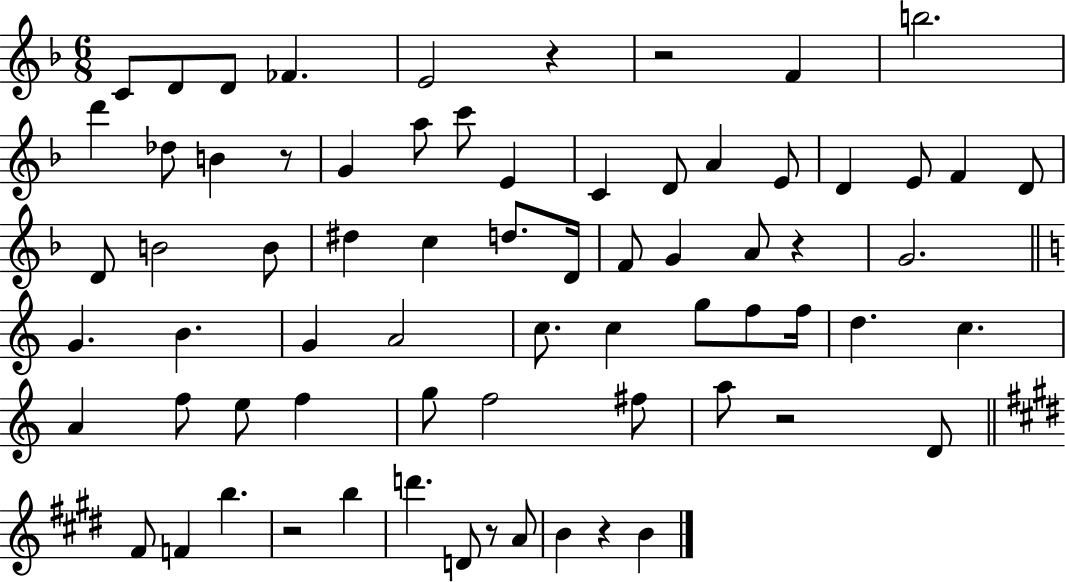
X:1
T:
M:6/8
L:1/8
K:F
C D D _F3 | E4 z2 | z4 F2 | =b6 |
d'2 _d =B2 z | G2 a c' E2 | C2 D A2 E | D2 E F2 D |
D =B4 =B | ^d2 c2 =d3/2 =D/2 | F G2 A z2 | G6 ||
K:C
G3 B3 | G2 A4 | c3/2 c2 g f f/2 | d3 c3 |
A2 f e f2 | g f4 ^f | a z4 D ||
K:E
F =F2 b3 | z4 b2 | =d'3 =D z A | B2 z2 B2 |]